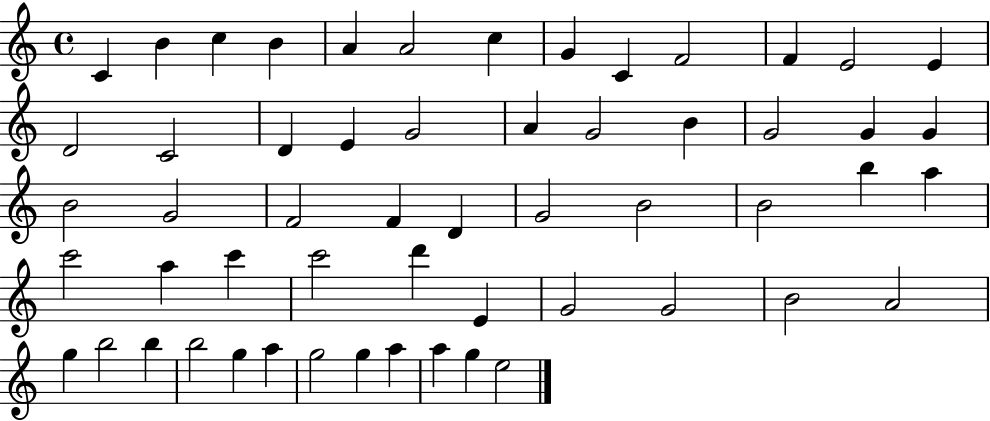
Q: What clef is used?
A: treble